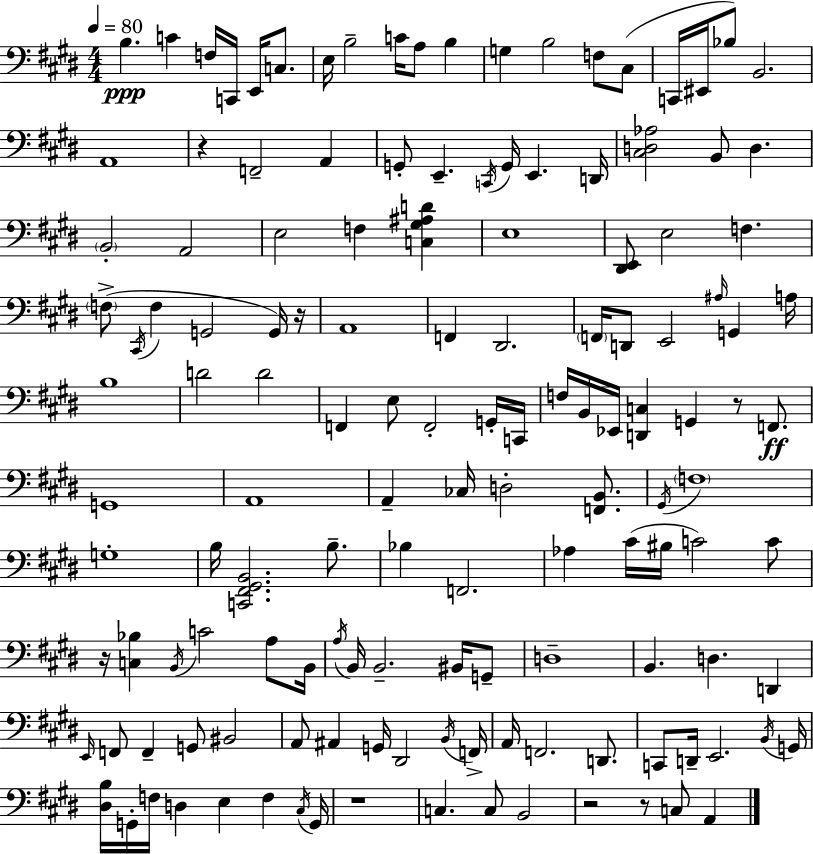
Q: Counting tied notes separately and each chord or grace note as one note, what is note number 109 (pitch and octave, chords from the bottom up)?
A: G2